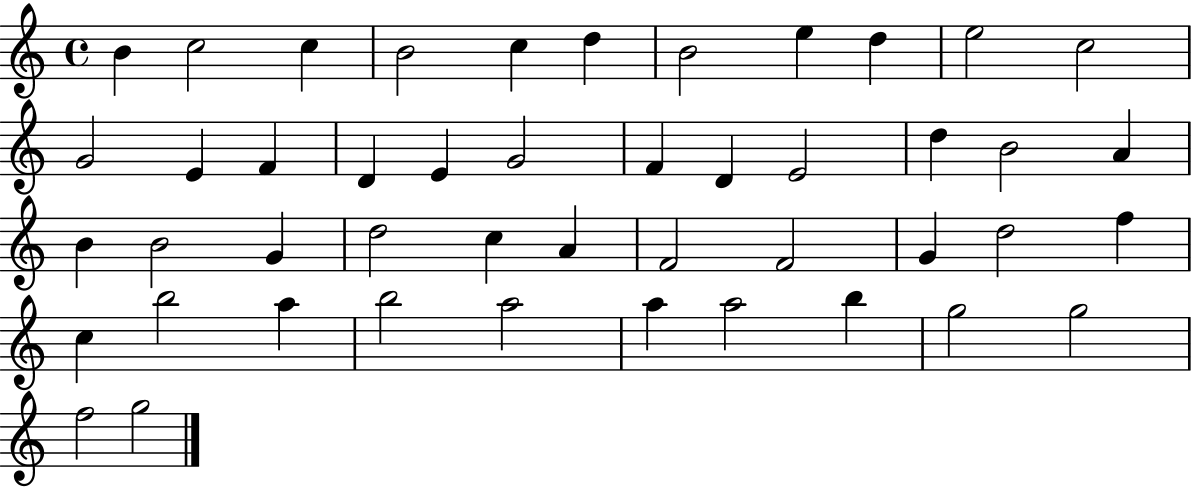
X:1
T:
M:C
L:1/8
K:C
B2 c4 c2 | B4 c2 d2 | B4 e2 d2 | e4 c4 |
G4 E2 F2 | D2 E2 G4 | F2 D2 E4 | d2 B4 A2 |
B2 B4 G2 | d4 c2 A2 | F4 F4 | G2 d4 f2 |
c2 b4 a2 | b4 a4 | a2 a4 b2 | g4 g4 |
f4 g4 |]